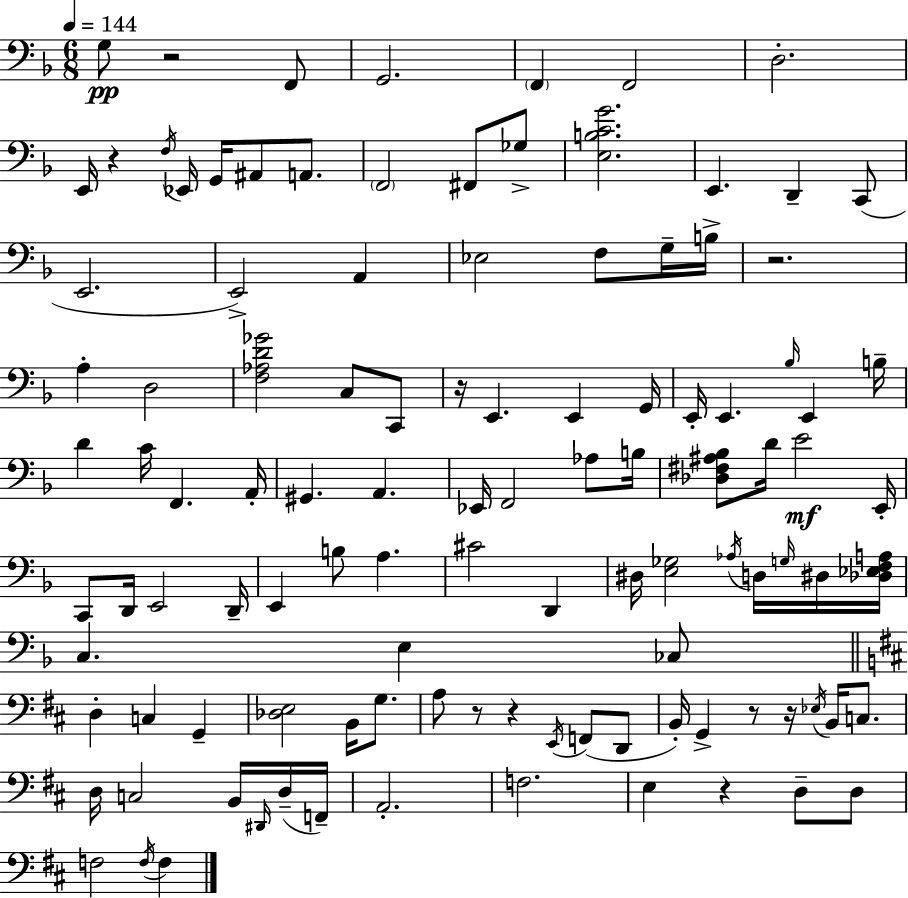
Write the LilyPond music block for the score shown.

{
  \clef bass
  \numericTimeSignature
  \time 6/8
  \key f \major
  \tempo 4 = 144
  g8\pp r2 f,8 | g,2. | \parenthesize f,4 f,2 | d2.-. | \break e,16 r4 \acciaccatura { f16 } ees,16 g,16 ais,8 a,8. | \parenthesize f,2 fis,8 ges8-> | <e b c' g'>2. | e,4. d,4-- c,8( | \break e,2. | e,2->) a,4 | ees2 f8 g16-- b16-> | r2. | \break a4-. d2 | <f aes d' ges'>2 c8 c,8 | r16 e,4. e,4 g,16 | e,16-. e,4. \grace { bes16 } e,4 b16-- | \break d'4 c'16 f,4. a,16-. | gis,4. a,4. | ees,16 f,2 aes8 b16 | <des fis ais bes>8 d'16 e'2\mf e,16-. | \break c,8 d,16 e,2 d,16-- | e,4 b8 a4. | cis'2 d,4 | dis16 <e ges>2 \acciaccatura { aes16 } d16 \grace { g16 } dis16 <des ees f a>16 | \break c4. e4 ces8 | \bar "||" \break \key d \major d4-. c4 g,4-- | <des e>2 b,16 g8. | a8 r8 r4 \acciaccatura { e,16 }( f,8 d,8 | b,16-.) g,4-> r8 r16 \acciaccatura { ees16 } b,16 c8. | \break d16 c2 b,16 \grace { dis,16 }( d16-- f,16--) | a,2.-. | f2. | e4 r4 d8-- d8 | \break f2 \acciaccatura { f16 } f4 | \bar "|."
}